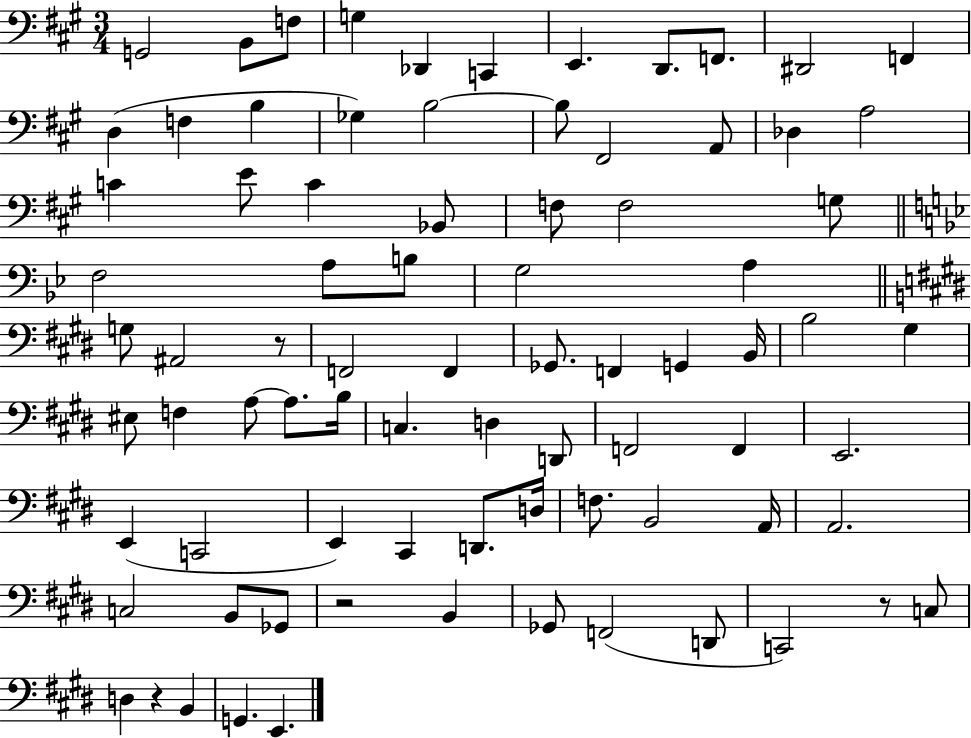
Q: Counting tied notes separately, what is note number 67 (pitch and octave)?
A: Gb2